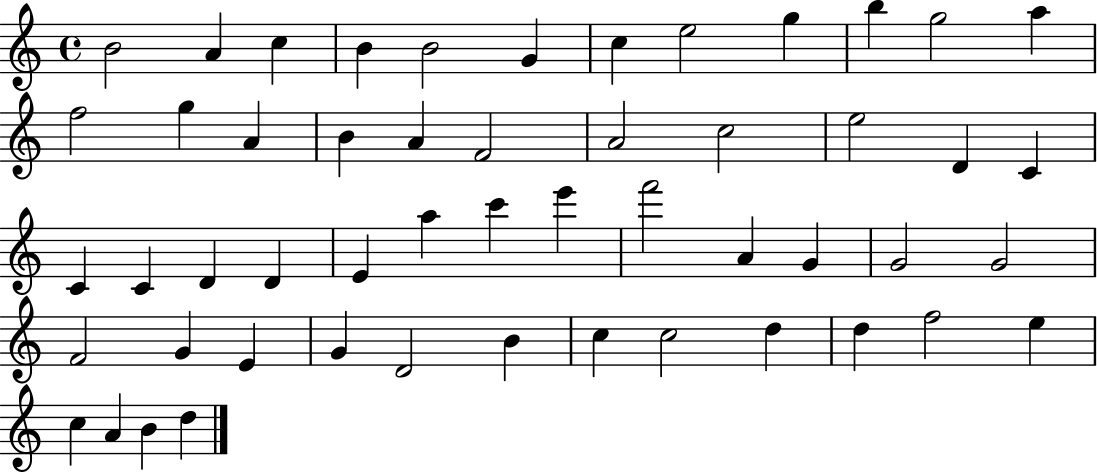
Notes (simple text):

B4/h A4/q C5/q B4/q B4/h G4/q C5/q E5/h G5/q B5/q G5/h A5/q F5/h G5/q A4/q B4/q A4/q F4/h A4/h C5/h E5/h D4/q C4/q C4/q C4/q D4/q D4/q E4/q A5/q C6/q E6/q F6/h A4/q G4/q G4/h G4/h F4/h G4/q E4/q G4/q D4/h B4/q C5/q C5/h D5/q D5/q F5/h E5/q C5/q A4/q B4/q D5/q